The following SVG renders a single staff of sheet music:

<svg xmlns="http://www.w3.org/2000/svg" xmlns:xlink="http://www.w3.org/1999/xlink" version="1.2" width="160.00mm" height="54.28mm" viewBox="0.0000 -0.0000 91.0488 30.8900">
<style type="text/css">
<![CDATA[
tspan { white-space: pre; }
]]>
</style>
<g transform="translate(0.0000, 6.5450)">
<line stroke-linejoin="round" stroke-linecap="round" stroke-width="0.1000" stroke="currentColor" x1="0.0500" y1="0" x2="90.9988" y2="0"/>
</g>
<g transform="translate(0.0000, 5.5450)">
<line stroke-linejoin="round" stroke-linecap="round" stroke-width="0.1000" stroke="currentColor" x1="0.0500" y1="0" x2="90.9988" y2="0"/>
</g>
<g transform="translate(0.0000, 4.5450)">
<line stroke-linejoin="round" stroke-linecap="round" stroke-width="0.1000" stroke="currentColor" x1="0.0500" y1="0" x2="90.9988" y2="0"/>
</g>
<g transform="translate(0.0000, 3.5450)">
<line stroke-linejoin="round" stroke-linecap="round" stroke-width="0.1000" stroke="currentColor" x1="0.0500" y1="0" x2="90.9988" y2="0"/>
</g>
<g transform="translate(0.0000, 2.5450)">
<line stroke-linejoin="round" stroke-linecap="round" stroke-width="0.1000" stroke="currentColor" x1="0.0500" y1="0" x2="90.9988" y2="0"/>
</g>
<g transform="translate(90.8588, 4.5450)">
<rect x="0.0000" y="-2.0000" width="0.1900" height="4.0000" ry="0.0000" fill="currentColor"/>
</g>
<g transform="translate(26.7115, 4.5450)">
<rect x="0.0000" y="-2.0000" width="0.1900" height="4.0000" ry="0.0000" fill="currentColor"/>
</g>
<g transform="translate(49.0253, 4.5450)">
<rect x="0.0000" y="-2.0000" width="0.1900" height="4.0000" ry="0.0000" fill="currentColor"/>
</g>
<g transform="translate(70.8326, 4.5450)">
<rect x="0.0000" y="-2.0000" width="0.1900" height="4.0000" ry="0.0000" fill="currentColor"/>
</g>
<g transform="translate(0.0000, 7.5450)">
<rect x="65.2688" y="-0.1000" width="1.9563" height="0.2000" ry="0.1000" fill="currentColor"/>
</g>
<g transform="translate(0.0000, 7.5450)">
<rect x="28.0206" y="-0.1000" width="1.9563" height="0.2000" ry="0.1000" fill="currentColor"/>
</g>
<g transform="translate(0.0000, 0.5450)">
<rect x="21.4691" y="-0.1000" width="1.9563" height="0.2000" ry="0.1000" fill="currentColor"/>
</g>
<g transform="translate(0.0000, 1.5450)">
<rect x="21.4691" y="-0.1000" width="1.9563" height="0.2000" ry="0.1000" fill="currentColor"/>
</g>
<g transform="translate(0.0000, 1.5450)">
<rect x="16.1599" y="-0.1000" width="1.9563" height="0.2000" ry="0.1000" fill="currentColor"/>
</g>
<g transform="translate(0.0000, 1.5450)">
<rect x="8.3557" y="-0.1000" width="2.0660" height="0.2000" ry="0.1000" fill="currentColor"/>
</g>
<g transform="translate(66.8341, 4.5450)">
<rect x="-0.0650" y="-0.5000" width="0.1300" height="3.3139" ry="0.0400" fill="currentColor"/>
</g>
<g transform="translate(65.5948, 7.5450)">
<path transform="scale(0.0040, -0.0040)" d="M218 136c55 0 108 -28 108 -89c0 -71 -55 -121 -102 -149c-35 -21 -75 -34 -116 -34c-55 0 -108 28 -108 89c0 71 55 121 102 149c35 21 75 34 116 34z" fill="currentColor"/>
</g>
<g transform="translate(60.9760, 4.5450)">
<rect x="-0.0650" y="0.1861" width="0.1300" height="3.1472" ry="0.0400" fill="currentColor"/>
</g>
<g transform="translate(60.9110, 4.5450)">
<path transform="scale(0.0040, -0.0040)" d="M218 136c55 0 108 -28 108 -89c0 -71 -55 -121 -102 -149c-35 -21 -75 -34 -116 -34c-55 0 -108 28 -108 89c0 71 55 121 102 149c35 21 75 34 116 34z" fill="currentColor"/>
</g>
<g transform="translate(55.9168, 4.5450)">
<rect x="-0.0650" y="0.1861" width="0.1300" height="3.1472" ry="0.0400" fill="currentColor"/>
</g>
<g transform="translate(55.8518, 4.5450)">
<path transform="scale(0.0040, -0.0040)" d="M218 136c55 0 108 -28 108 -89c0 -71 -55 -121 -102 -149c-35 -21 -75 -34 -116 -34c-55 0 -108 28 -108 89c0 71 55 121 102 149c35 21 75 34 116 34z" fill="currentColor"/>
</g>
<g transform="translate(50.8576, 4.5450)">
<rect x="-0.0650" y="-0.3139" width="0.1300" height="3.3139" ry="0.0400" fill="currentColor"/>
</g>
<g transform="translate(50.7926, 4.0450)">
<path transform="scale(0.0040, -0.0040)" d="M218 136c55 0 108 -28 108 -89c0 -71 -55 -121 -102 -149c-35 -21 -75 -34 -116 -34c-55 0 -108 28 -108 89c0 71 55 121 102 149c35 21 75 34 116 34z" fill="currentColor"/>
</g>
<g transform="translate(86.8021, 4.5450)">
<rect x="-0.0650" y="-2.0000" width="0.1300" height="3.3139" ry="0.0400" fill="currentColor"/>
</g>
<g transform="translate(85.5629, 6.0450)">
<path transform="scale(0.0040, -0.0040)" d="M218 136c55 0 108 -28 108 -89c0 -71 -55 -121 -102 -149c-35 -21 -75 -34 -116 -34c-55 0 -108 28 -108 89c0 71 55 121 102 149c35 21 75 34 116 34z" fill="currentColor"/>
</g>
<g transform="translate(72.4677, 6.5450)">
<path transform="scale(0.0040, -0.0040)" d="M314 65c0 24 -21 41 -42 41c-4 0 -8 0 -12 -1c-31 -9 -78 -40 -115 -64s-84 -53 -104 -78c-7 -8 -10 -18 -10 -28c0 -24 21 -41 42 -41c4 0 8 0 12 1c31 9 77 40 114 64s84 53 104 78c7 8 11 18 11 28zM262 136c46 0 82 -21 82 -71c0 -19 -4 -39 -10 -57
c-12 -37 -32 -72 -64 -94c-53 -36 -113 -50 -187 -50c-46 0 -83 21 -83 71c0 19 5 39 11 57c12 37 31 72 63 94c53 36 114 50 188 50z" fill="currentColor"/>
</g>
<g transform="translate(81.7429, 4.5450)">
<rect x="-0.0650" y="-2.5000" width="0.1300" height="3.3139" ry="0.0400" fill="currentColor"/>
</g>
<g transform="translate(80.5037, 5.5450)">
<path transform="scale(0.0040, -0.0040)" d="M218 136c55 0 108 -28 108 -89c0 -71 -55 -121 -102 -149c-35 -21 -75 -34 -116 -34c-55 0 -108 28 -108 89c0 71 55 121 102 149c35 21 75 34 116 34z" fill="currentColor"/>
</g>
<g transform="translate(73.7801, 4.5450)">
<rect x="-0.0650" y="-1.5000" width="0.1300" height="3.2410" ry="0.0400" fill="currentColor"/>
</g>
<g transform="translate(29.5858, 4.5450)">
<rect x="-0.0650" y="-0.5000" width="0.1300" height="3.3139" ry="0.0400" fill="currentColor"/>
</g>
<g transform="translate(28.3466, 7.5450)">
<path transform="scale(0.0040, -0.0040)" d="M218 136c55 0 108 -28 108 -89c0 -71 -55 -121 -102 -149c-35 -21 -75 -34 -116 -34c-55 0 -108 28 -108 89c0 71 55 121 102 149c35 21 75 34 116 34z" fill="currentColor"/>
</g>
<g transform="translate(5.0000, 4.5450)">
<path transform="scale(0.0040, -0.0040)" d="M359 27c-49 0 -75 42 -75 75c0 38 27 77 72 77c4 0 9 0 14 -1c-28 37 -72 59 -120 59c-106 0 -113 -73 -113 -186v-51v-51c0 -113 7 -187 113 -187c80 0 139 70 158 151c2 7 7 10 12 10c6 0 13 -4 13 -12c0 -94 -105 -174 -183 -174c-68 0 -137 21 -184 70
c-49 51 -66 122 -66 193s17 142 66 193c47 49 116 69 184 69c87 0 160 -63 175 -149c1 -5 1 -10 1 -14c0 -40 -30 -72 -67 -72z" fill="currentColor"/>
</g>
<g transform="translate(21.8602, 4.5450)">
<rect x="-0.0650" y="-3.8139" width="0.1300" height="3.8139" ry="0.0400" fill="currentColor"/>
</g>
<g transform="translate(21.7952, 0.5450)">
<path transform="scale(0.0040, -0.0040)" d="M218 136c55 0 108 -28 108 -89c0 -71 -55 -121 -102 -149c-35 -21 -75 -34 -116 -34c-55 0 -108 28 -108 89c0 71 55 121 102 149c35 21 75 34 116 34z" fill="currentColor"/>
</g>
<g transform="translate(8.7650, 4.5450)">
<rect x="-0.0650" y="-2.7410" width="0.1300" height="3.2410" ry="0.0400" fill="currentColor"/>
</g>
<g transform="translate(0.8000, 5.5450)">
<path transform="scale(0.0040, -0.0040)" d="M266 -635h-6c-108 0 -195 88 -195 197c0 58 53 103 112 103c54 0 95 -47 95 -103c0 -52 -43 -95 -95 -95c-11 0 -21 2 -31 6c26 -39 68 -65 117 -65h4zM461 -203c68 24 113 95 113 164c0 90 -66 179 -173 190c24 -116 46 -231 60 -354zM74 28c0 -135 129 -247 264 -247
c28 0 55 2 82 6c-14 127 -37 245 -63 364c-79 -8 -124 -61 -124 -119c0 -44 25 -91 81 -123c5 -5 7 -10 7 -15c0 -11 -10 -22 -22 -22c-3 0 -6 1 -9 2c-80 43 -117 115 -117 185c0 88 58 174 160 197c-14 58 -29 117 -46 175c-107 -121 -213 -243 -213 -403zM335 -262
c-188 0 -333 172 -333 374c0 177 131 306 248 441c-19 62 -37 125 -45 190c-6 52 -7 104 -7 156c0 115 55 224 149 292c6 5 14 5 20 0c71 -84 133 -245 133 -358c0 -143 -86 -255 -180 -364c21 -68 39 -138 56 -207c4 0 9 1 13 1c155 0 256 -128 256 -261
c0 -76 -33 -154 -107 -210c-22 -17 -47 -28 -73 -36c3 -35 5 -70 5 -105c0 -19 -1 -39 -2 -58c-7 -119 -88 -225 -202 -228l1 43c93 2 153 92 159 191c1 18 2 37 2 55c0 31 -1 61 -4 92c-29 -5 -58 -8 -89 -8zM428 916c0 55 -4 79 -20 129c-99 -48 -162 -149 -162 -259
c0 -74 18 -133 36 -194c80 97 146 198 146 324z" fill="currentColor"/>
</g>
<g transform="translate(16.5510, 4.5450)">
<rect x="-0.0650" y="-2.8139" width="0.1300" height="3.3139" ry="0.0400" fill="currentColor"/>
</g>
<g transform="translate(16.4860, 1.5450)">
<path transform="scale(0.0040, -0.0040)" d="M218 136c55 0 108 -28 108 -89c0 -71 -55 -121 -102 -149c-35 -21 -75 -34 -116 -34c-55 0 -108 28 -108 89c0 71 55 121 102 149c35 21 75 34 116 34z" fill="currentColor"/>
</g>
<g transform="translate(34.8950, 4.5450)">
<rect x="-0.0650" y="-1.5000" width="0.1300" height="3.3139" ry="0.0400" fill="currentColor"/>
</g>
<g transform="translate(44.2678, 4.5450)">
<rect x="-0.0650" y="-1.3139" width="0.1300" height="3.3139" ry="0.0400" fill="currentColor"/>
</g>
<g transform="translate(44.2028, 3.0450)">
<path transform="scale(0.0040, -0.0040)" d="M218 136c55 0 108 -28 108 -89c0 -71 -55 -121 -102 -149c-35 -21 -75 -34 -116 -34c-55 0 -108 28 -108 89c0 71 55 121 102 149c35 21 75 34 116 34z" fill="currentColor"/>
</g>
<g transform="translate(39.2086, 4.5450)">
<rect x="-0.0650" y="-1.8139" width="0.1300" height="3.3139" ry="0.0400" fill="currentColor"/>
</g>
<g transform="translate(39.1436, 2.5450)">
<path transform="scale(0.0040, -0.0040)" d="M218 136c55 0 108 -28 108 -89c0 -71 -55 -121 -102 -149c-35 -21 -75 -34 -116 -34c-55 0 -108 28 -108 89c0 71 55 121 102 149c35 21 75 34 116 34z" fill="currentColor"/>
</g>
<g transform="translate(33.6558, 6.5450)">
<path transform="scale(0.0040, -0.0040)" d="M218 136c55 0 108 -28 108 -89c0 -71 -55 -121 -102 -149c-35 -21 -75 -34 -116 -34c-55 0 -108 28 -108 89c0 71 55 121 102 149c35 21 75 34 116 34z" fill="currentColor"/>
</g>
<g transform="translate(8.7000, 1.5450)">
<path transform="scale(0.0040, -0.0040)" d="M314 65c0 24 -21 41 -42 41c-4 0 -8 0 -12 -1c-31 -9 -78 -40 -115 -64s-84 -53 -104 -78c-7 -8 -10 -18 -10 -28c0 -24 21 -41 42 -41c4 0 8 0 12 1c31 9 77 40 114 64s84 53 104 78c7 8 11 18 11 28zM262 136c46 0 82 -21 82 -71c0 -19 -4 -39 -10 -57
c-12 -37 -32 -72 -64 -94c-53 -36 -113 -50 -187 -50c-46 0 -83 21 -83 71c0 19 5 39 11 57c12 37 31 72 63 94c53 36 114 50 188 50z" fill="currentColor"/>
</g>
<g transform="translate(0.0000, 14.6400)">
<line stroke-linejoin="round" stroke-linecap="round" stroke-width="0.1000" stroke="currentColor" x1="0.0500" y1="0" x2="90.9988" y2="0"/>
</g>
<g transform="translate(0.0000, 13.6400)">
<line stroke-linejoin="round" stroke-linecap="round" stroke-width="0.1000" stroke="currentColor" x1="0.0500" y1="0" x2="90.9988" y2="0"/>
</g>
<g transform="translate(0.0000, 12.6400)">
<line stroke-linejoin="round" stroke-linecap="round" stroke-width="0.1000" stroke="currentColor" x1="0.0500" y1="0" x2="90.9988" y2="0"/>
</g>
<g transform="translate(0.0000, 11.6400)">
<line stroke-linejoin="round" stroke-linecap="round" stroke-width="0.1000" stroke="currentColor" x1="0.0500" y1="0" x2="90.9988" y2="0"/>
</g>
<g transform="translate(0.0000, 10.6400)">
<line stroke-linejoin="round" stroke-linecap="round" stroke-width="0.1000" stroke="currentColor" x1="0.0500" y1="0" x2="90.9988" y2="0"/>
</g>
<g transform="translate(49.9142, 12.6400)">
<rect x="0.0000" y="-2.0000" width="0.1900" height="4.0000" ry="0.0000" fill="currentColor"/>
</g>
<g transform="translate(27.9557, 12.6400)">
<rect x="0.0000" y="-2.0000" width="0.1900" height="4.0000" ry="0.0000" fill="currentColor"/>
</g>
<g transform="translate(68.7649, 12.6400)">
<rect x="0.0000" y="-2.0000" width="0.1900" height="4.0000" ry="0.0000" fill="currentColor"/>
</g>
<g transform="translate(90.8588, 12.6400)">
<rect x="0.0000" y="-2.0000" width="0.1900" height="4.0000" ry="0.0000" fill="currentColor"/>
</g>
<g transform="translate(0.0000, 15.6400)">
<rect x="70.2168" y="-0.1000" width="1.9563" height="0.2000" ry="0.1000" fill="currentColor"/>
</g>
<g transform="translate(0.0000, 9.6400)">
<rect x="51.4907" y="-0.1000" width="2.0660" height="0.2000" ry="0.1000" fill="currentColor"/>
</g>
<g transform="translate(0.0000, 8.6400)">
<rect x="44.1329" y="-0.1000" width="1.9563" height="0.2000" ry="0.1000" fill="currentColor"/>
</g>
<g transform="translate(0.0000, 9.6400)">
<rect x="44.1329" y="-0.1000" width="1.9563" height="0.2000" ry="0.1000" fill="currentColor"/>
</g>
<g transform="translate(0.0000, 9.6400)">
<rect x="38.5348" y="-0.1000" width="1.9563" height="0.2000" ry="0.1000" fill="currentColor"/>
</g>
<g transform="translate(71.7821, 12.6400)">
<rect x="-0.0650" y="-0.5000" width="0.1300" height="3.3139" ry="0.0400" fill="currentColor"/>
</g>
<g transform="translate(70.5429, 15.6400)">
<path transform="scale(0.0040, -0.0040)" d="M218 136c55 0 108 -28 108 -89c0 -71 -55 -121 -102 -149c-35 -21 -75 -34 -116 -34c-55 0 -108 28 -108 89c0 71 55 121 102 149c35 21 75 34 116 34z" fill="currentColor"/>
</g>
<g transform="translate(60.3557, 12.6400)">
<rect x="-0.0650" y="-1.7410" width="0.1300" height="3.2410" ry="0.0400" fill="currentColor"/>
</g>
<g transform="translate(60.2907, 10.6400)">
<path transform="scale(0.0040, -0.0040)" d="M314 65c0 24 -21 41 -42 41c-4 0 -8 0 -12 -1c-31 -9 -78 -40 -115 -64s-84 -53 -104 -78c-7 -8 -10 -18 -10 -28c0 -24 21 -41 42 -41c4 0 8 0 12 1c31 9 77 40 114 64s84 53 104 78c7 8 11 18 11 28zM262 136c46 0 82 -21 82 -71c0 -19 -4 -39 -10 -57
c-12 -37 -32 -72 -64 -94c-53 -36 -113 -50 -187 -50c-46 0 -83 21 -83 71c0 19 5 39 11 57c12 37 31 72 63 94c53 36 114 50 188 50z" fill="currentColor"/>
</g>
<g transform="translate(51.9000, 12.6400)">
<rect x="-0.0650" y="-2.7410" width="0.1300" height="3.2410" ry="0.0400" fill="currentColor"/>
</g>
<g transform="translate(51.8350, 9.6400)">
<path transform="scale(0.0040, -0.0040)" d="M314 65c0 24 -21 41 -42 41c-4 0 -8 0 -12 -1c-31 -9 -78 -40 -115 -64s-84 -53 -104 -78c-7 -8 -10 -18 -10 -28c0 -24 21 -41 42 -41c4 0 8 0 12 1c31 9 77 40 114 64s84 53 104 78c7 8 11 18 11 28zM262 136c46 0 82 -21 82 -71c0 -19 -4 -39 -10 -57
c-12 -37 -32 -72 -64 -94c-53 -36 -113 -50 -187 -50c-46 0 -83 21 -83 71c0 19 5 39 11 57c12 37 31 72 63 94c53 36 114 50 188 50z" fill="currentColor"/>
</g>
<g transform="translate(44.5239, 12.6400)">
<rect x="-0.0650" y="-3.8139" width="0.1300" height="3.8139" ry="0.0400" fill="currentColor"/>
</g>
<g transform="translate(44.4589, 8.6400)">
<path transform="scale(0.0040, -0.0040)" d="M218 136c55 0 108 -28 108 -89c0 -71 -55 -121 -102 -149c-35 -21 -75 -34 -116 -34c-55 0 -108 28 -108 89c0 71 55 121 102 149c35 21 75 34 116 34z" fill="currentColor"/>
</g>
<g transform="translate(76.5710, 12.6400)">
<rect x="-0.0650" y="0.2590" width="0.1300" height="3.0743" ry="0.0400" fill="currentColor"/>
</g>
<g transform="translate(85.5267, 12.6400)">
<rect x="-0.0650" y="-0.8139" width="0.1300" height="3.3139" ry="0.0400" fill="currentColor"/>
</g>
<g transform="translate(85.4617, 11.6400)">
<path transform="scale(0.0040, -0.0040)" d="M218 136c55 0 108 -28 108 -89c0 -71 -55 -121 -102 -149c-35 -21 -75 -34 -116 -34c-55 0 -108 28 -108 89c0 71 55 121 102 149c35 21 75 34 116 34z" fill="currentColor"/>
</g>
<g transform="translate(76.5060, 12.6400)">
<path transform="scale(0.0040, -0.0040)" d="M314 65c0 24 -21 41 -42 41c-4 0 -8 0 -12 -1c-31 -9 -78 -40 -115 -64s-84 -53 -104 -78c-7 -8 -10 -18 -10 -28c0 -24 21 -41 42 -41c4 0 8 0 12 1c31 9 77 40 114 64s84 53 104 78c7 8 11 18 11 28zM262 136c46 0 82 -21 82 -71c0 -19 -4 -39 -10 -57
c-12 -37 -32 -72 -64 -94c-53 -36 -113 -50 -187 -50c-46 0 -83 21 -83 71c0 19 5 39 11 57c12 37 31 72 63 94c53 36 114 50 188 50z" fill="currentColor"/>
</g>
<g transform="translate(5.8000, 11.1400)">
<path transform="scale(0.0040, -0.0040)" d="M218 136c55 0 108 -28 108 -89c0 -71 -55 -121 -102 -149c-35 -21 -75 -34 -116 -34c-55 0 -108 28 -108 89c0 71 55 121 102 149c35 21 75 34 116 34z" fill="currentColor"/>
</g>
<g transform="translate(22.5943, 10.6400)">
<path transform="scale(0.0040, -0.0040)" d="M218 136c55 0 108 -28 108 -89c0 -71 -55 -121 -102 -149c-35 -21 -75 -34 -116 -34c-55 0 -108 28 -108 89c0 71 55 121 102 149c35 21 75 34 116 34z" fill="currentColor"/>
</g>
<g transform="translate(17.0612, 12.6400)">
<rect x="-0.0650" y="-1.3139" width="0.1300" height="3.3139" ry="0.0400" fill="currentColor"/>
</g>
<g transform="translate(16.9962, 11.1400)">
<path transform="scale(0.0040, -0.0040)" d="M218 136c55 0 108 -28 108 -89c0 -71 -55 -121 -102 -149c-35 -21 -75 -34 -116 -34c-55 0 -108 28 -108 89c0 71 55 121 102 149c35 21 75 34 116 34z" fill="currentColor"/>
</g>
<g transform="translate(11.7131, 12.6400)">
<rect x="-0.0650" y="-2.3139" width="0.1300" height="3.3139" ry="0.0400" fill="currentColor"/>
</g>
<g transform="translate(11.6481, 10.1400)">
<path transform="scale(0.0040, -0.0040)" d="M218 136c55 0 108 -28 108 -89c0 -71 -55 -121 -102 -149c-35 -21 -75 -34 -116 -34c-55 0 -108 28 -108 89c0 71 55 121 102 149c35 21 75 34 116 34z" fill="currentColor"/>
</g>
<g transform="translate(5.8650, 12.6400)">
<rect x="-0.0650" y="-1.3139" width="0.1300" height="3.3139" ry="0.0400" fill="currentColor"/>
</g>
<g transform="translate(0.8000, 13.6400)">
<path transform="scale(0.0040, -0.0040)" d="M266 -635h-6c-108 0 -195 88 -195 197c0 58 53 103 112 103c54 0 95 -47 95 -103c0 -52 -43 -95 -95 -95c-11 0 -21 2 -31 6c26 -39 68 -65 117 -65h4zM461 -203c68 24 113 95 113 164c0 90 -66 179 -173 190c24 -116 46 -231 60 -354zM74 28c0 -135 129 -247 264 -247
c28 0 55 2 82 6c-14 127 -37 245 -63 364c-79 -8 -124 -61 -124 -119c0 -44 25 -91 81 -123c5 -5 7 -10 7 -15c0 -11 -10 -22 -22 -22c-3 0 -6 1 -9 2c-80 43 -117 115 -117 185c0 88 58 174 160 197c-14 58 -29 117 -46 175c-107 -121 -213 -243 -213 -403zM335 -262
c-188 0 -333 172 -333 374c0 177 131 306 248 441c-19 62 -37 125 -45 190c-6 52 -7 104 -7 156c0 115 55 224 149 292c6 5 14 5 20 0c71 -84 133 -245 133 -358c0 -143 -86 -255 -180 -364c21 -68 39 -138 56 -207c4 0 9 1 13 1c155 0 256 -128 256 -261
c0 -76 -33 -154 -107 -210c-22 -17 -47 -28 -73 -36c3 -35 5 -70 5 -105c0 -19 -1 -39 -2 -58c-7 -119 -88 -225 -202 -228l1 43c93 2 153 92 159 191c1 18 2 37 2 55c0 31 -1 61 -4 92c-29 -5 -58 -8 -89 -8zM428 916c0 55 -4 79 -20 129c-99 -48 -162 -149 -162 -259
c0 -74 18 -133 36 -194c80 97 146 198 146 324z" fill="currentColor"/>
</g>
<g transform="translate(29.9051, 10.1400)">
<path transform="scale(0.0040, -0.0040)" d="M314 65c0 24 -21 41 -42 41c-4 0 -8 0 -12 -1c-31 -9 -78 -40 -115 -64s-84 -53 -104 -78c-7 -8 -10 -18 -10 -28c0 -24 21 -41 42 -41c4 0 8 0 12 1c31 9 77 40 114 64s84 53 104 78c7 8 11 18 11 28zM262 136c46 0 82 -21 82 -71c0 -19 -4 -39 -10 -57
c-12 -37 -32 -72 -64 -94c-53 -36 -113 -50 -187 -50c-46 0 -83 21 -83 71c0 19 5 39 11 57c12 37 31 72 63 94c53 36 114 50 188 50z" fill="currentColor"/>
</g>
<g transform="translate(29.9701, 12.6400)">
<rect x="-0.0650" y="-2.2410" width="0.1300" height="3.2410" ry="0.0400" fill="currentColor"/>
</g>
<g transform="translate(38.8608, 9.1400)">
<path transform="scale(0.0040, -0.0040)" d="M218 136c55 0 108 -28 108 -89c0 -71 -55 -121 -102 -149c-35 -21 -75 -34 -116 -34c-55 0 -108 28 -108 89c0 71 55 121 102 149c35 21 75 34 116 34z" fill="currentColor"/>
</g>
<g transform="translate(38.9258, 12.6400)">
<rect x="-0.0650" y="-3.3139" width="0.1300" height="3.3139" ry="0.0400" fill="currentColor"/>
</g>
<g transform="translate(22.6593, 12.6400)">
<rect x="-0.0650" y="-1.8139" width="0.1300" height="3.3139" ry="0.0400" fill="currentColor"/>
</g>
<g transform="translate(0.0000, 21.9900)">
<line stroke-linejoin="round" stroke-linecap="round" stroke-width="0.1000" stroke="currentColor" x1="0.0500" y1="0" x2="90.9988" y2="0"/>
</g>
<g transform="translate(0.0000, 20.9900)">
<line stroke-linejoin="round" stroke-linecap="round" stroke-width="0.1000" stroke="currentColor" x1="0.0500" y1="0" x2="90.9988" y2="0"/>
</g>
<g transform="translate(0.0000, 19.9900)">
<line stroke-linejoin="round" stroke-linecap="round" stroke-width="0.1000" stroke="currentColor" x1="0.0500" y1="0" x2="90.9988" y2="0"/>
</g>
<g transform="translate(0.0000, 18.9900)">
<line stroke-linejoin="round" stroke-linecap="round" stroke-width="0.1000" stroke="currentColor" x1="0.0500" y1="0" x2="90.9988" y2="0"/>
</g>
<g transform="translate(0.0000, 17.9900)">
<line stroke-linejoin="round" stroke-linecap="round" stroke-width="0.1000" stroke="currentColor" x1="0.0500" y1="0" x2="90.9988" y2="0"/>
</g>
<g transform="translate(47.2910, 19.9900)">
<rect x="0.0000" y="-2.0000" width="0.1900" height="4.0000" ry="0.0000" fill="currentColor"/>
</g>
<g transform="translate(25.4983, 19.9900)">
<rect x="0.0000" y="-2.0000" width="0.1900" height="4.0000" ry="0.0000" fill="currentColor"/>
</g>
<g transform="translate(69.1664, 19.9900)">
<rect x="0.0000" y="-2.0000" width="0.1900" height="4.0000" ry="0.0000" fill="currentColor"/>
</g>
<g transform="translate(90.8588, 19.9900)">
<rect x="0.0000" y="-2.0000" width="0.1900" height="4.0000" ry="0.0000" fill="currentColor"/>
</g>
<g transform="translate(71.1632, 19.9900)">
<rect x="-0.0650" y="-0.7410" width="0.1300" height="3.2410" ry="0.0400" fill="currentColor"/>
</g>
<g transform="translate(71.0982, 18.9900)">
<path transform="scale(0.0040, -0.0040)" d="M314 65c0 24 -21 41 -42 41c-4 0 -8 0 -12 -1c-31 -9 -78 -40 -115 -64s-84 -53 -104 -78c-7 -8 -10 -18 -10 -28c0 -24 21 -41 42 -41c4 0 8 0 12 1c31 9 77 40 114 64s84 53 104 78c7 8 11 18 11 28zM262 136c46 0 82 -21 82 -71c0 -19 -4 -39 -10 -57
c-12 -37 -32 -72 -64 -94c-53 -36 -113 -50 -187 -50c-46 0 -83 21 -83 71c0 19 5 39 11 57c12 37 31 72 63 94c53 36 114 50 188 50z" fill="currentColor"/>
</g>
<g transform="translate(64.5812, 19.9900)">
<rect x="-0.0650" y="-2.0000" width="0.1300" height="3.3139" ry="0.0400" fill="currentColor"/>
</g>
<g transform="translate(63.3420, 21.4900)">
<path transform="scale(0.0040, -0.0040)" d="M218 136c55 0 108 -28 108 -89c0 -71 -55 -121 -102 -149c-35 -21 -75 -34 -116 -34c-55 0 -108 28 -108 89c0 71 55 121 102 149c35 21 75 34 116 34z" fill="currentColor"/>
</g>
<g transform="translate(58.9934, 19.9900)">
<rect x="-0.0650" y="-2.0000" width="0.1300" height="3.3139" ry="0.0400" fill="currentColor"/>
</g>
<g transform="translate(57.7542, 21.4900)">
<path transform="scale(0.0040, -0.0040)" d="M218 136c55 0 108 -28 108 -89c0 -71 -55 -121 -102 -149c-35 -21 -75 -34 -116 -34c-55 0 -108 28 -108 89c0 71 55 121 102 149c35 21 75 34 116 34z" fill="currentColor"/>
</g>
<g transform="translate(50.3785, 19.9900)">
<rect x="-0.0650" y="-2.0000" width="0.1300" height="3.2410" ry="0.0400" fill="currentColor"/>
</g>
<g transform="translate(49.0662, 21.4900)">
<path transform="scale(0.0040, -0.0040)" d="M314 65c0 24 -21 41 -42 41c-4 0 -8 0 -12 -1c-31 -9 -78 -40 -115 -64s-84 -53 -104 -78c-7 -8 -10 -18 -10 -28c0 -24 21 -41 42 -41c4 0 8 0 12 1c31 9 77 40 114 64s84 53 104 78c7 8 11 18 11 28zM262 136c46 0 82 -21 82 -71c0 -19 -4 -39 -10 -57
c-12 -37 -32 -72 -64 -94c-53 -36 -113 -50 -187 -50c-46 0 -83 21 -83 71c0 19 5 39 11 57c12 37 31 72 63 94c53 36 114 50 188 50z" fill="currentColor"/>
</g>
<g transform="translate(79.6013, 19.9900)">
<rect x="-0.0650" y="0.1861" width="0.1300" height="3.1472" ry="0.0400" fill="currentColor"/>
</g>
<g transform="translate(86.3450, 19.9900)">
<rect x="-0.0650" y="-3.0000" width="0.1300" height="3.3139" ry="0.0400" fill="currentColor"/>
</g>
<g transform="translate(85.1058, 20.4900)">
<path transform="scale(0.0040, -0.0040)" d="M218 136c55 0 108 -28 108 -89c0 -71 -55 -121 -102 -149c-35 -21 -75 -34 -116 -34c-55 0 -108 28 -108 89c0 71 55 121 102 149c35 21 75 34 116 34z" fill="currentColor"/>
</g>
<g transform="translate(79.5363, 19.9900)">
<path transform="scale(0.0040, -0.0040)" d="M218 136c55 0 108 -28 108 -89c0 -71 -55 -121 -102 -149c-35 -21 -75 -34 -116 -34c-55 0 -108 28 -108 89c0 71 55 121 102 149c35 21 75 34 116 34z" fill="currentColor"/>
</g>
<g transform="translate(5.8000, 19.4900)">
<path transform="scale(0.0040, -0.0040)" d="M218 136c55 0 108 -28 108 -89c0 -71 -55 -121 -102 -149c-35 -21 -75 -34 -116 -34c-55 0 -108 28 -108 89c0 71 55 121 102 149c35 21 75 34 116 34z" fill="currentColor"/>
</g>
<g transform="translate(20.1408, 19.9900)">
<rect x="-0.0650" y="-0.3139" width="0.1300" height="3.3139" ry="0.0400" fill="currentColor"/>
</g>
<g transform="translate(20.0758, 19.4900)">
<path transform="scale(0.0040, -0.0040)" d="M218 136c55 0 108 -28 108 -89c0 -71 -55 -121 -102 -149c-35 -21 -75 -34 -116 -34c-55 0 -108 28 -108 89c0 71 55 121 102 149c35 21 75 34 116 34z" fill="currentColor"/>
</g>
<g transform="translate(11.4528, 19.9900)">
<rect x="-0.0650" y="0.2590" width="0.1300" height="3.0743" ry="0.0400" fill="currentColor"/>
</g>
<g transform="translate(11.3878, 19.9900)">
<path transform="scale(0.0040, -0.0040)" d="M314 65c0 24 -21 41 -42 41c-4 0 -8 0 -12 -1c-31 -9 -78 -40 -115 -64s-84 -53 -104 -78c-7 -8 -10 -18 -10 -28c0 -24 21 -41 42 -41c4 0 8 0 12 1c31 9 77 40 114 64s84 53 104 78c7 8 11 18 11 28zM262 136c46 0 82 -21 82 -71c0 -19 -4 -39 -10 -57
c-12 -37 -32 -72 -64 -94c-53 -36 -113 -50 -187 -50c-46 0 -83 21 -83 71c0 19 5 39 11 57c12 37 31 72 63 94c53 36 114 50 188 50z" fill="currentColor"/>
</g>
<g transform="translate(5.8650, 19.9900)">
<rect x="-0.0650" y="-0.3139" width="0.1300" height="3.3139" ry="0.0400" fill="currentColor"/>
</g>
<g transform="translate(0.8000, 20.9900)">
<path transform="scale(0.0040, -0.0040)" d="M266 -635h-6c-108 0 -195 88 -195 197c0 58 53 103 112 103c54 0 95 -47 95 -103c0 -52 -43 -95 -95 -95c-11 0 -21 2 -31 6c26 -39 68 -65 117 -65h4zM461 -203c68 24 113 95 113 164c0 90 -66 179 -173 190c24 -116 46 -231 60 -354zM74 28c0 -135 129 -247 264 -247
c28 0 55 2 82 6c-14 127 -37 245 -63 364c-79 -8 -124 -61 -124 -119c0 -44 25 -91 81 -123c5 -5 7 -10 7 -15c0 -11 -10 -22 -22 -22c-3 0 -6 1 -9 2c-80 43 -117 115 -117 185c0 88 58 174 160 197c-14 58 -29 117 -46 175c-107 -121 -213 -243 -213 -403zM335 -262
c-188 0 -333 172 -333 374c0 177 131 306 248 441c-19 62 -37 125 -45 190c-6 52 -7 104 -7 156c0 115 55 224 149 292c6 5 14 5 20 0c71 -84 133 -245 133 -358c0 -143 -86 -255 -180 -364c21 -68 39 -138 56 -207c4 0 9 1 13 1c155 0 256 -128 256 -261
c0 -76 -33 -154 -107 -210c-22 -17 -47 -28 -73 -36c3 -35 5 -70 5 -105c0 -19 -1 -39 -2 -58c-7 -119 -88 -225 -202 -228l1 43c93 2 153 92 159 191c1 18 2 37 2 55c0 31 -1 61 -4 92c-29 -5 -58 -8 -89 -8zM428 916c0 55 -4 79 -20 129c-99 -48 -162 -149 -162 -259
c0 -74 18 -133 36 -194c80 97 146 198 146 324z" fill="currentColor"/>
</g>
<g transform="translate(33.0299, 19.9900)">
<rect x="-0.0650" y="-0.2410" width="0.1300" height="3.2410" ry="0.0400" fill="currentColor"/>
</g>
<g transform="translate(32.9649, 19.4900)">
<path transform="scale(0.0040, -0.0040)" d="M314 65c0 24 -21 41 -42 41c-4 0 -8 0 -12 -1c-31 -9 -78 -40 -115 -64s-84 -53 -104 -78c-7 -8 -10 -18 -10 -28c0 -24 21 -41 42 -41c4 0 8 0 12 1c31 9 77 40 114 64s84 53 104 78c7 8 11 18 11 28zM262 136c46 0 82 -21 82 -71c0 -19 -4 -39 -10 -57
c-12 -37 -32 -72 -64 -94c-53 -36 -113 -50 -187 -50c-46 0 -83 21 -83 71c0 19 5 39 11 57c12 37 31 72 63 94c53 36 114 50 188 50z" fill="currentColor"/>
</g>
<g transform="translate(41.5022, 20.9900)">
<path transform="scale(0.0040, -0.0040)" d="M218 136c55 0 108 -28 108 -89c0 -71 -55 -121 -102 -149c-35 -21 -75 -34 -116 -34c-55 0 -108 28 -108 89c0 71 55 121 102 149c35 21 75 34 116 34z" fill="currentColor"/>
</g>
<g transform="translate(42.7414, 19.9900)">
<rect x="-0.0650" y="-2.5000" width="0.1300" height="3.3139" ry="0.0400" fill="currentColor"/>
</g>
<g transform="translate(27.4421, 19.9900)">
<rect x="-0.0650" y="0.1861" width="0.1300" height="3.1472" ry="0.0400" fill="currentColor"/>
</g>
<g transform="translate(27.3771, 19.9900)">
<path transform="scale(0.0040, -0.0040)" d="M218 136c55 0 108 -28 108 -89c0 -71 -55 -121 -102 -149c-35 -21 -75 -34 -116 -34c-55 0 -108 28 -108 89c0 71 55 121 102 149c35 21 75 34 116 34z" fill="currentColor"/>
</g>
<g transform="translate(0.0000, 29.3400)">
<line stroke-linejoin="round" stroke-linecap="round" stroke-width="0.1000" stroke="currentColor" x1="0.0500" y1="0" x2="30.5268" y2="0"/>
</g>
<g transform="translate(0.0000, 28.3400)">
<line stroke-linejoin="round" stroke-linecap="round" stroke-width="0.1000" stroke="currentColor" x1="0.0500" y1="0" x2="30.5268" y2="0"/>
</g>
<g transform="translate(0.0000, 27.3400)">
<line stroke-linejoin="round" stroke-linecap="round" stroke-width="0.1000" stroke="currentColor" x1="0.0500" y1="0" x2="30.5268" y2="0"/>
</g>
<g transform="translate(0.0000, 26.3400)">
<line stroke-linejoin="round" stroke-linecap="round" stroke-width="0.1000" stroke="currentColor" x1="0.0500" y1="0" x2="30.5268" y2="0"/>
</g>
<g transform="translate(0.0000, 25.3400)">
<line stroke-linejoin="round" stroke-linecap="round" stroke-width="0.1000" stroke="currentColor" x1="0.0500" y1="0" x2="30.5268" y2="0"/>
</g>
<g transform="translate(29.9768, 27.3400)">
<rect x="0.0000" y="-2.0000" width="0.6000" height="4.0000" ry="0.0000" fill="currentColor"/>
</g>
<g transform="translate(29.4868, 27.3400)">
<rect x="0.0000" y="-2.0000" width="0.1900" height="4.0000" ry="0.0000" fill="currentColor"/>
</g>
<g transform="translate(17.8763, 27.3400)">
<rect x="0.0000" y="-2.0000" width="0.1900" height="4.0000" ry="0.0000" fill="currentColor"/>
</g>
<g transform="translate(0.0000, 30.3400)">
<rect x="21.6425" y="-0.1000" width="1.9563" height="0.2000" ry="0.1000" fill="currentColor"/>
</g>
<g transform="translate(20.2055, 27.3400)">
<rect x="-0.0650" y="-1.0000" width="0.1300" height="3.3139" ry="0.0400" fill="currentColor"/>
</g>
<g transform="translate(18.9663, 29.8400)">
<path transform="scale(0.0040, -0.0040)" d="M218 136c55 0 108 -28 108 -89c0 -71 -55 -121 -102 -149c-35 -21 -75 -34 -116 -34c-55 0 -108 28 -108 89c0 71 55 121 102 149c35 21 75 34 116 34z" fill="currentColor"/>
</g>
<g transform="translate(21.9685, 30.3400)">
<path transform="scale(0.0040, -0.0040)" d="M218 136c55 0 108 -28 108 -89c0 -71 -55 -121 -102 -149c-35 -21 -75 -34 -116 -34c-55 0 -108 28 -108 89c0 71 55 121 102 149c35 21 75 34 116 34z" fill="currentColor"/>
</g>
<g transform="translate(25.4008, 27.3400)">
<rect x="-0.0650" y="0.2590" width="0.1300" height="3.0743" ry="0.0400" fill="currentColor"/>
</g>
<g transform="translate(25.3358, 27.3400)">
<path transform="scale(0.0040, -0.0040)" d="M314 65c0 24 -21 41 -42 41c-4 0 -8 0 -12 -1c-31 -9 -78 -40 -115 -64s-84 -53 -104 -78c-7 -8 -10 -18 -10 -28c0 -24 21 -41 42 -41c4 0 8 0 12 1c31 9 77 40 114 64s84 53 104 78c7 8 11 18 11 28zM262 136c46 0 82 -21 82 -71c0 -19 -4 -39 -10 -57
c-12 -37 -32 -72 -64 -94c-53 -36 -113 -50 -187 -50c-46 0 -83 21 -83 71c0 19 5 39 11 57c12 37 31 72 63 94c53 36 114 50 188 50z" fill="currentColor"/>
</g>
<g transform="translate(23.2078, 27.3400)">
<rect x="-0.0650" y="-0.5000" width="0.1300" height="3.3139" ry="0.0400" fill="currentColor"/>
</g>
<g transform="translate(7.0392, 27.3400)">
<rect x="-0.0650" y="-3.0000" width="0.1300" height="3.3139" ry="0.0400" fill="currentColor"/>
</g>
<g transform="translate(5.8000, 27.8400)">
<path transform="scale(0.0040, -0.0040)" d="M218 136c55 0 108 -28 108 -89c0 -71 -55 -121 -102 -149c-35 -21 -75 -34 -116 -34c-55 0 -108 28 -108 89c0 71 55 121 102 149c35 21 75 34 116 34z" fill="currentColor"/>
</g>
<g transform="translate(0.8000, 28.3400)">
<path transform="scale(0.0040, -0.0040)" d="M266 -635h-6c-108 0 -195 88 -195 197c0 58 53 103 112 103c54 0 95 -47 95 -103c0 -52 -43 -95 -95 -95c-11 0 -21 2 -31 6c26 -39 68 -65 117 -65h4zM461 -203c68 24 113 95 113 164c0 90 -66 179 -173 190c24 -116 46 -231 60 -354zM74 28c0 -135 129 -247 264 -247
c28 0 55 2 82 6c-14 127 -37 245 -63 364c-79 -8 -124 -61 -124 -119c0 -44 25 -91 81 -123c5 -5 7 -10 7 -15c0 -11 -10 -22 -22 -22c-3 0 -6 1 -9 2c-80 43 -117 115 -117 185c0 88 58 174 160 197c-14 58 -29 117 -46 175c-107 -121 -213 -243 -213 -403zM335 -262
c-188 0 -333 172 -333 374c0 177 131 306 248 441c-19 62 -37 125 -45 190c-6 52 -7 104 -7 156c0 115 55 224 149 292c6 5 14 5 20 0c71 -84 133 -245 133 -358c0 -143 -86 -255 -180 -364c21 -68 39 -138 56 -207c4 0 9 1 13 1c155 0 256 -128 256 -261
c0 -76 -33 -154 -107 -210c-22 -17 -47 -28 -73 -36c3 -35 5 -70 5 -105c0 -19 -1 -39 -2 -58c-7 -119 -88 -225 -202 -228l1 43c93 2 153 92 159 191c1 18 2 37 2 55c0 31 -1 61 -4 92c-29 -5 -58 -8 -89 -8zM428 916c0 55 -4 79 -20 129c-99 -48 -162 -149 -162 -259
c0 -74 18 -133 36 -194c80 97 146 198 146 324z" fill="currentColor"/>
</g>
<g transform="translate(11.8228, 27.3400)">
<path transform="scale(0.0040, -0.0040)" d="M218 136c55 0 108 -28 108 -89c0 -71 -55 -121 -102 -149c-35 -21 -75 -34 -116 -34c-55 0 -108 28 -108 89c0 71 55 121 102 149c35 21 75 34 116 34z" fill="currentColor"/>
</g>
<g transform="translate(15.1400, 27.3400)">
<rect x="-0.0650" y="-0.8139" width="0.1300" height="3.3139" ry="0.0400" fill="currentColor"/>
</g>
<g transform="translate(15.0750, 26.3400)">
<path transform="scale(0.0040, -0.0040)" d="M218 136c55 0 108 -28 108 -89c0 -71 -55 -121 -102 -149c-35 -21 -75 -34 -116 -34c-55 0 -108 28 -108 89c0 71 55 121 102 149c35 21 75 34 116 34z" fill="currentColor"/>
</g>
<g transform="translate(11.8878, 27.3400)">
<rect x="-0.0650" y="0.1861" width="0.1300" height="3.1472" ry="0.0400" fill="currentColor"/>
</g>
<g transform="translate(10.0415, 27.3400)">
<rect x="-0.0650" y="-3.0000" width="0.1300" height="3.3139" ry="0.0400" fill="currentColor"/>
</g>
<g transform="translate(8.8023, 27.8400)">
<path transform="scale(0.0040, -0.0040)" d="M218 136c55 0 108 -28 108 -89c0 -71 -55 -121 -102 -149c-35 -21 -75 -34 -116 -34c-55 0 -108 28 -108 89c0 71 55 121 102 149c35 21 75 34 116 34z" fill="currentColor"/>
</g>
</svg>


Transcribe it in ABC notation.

X:1
T:
M:C
L:1/8
K:C
a4 a2 c'2 | C2 E2 f2 e2 | c2 B2 B2 C2 | E4 G2 F2 |
e2 g2 e2 f2 | g4 b2 c'2 | a4 f4 | C2 B4 d2 |
c2 B4 c2 | B2 c4 G2 | F4 F2 F2 | d4 B2 A2 |
A2 A2 B2 d2 | D2 C2 B4 |]